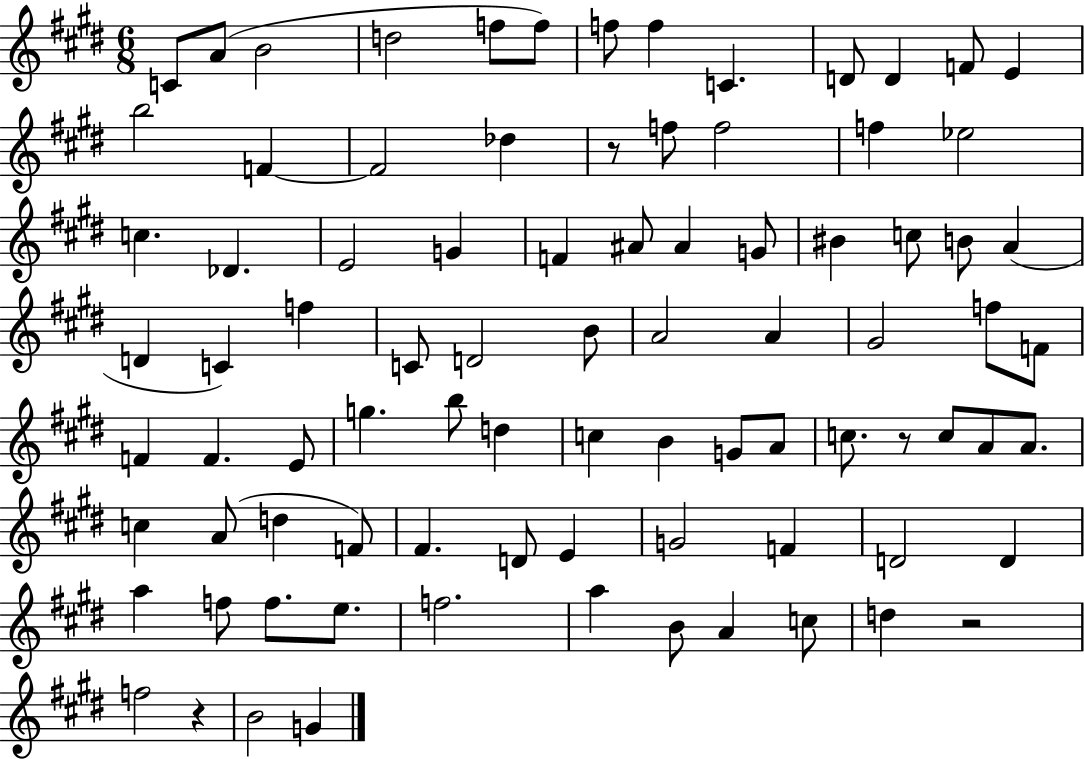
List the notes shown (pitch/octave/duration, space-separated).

C4/e A4/e B4/h D5/h F5/e F5/e F5/e F5/q C4/q. D4/e D4/q F4/e E4/q B5/h F4/q F4/h Db5/q R/e F5/e F5/h F5/q Eb5/h C5/q. Db4/q. E4/h G4/q F4/q A#4/e A#4/q G4/e B#4/q C5/e B4/e A4/q D4/q C4/q F5/q C4/e D4/h B4/e A4/h A4/q G#4/h F5/e F4/e F4/q F4/q. E4/e G5/q. B5/e D5/q C5/q B4/q G4/e A4/e C5/e. R/e C5/e A4/e A4/e. C5/q A4/e D5/q F4/e F#4/q. D4/e E4/q G4/h F4/q D4/h D4/q A5/q F5/e F5/e. E5/e. F5/h. A5/q B4/e A4/q C5/e D5/q R/h F5/h R/q B4/h G4/q